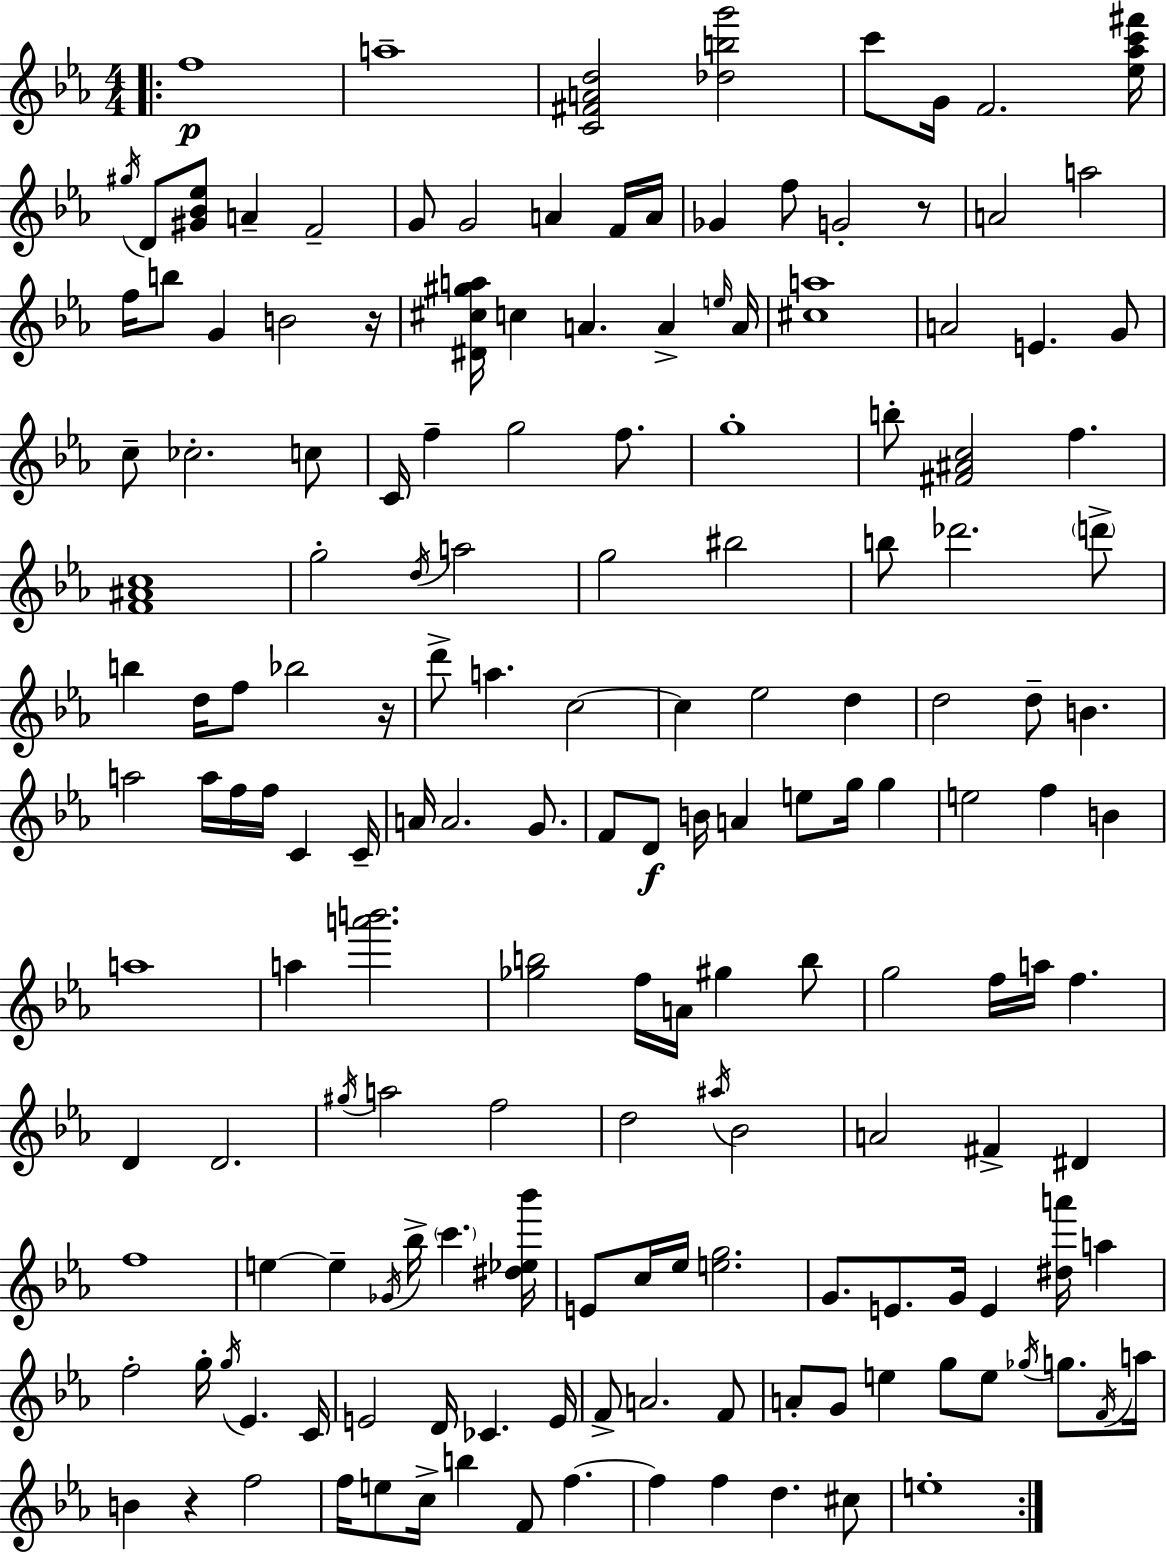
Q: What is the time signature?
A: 4/4